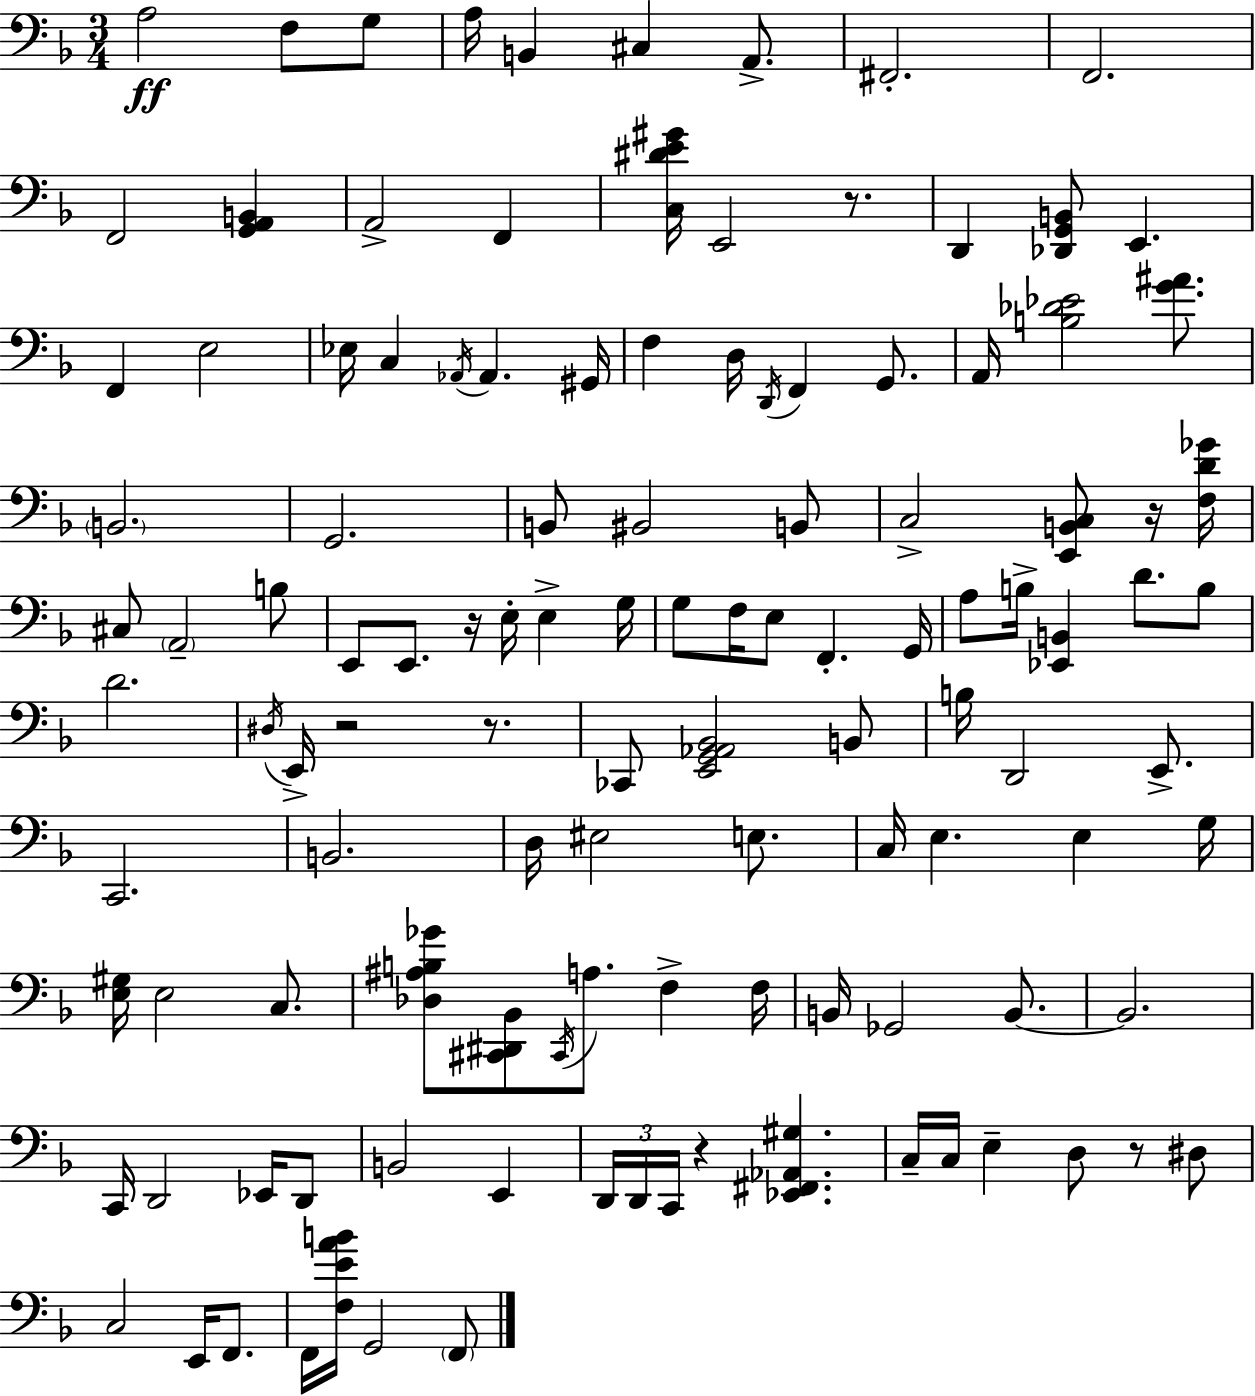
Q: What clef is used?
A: bass